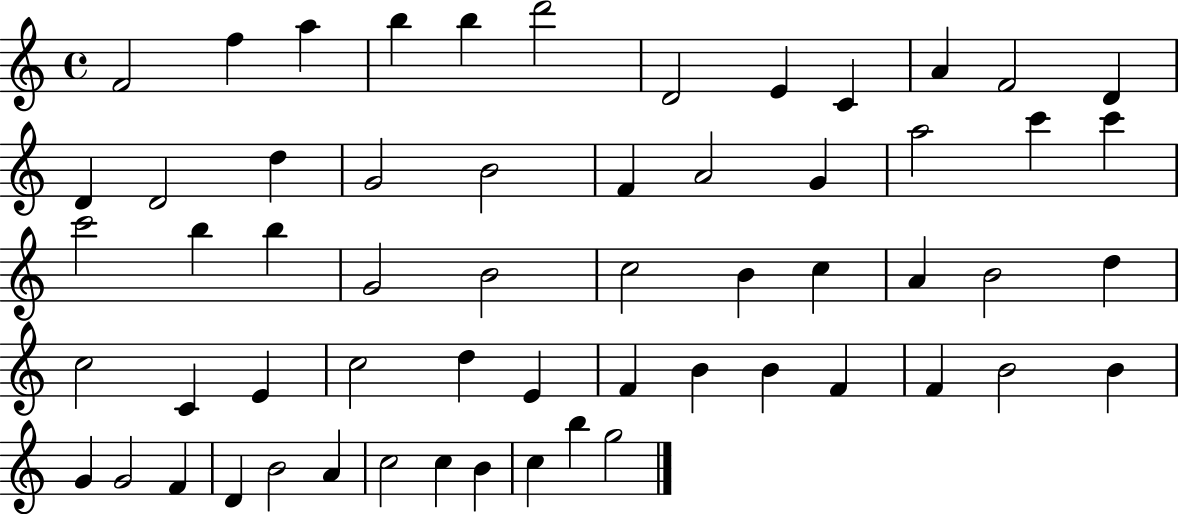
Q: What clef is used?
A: treble